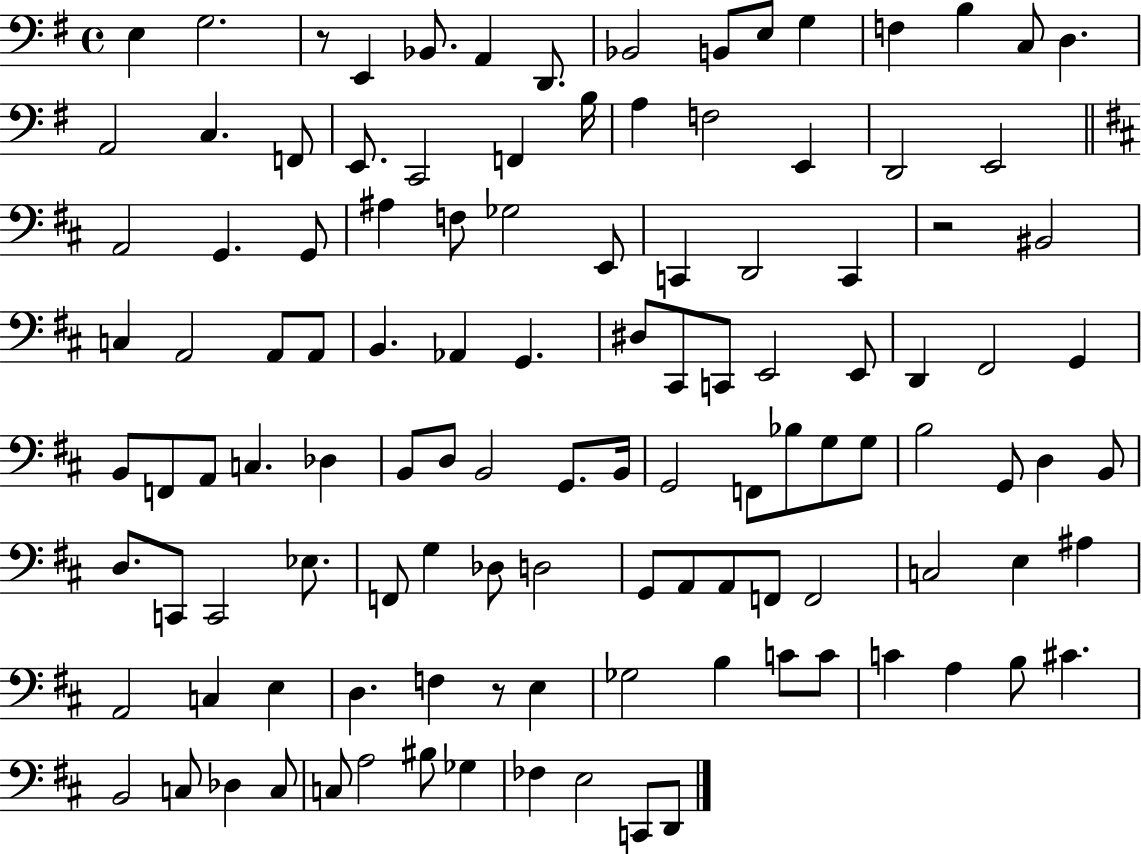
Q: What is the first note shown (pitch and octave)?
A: E3